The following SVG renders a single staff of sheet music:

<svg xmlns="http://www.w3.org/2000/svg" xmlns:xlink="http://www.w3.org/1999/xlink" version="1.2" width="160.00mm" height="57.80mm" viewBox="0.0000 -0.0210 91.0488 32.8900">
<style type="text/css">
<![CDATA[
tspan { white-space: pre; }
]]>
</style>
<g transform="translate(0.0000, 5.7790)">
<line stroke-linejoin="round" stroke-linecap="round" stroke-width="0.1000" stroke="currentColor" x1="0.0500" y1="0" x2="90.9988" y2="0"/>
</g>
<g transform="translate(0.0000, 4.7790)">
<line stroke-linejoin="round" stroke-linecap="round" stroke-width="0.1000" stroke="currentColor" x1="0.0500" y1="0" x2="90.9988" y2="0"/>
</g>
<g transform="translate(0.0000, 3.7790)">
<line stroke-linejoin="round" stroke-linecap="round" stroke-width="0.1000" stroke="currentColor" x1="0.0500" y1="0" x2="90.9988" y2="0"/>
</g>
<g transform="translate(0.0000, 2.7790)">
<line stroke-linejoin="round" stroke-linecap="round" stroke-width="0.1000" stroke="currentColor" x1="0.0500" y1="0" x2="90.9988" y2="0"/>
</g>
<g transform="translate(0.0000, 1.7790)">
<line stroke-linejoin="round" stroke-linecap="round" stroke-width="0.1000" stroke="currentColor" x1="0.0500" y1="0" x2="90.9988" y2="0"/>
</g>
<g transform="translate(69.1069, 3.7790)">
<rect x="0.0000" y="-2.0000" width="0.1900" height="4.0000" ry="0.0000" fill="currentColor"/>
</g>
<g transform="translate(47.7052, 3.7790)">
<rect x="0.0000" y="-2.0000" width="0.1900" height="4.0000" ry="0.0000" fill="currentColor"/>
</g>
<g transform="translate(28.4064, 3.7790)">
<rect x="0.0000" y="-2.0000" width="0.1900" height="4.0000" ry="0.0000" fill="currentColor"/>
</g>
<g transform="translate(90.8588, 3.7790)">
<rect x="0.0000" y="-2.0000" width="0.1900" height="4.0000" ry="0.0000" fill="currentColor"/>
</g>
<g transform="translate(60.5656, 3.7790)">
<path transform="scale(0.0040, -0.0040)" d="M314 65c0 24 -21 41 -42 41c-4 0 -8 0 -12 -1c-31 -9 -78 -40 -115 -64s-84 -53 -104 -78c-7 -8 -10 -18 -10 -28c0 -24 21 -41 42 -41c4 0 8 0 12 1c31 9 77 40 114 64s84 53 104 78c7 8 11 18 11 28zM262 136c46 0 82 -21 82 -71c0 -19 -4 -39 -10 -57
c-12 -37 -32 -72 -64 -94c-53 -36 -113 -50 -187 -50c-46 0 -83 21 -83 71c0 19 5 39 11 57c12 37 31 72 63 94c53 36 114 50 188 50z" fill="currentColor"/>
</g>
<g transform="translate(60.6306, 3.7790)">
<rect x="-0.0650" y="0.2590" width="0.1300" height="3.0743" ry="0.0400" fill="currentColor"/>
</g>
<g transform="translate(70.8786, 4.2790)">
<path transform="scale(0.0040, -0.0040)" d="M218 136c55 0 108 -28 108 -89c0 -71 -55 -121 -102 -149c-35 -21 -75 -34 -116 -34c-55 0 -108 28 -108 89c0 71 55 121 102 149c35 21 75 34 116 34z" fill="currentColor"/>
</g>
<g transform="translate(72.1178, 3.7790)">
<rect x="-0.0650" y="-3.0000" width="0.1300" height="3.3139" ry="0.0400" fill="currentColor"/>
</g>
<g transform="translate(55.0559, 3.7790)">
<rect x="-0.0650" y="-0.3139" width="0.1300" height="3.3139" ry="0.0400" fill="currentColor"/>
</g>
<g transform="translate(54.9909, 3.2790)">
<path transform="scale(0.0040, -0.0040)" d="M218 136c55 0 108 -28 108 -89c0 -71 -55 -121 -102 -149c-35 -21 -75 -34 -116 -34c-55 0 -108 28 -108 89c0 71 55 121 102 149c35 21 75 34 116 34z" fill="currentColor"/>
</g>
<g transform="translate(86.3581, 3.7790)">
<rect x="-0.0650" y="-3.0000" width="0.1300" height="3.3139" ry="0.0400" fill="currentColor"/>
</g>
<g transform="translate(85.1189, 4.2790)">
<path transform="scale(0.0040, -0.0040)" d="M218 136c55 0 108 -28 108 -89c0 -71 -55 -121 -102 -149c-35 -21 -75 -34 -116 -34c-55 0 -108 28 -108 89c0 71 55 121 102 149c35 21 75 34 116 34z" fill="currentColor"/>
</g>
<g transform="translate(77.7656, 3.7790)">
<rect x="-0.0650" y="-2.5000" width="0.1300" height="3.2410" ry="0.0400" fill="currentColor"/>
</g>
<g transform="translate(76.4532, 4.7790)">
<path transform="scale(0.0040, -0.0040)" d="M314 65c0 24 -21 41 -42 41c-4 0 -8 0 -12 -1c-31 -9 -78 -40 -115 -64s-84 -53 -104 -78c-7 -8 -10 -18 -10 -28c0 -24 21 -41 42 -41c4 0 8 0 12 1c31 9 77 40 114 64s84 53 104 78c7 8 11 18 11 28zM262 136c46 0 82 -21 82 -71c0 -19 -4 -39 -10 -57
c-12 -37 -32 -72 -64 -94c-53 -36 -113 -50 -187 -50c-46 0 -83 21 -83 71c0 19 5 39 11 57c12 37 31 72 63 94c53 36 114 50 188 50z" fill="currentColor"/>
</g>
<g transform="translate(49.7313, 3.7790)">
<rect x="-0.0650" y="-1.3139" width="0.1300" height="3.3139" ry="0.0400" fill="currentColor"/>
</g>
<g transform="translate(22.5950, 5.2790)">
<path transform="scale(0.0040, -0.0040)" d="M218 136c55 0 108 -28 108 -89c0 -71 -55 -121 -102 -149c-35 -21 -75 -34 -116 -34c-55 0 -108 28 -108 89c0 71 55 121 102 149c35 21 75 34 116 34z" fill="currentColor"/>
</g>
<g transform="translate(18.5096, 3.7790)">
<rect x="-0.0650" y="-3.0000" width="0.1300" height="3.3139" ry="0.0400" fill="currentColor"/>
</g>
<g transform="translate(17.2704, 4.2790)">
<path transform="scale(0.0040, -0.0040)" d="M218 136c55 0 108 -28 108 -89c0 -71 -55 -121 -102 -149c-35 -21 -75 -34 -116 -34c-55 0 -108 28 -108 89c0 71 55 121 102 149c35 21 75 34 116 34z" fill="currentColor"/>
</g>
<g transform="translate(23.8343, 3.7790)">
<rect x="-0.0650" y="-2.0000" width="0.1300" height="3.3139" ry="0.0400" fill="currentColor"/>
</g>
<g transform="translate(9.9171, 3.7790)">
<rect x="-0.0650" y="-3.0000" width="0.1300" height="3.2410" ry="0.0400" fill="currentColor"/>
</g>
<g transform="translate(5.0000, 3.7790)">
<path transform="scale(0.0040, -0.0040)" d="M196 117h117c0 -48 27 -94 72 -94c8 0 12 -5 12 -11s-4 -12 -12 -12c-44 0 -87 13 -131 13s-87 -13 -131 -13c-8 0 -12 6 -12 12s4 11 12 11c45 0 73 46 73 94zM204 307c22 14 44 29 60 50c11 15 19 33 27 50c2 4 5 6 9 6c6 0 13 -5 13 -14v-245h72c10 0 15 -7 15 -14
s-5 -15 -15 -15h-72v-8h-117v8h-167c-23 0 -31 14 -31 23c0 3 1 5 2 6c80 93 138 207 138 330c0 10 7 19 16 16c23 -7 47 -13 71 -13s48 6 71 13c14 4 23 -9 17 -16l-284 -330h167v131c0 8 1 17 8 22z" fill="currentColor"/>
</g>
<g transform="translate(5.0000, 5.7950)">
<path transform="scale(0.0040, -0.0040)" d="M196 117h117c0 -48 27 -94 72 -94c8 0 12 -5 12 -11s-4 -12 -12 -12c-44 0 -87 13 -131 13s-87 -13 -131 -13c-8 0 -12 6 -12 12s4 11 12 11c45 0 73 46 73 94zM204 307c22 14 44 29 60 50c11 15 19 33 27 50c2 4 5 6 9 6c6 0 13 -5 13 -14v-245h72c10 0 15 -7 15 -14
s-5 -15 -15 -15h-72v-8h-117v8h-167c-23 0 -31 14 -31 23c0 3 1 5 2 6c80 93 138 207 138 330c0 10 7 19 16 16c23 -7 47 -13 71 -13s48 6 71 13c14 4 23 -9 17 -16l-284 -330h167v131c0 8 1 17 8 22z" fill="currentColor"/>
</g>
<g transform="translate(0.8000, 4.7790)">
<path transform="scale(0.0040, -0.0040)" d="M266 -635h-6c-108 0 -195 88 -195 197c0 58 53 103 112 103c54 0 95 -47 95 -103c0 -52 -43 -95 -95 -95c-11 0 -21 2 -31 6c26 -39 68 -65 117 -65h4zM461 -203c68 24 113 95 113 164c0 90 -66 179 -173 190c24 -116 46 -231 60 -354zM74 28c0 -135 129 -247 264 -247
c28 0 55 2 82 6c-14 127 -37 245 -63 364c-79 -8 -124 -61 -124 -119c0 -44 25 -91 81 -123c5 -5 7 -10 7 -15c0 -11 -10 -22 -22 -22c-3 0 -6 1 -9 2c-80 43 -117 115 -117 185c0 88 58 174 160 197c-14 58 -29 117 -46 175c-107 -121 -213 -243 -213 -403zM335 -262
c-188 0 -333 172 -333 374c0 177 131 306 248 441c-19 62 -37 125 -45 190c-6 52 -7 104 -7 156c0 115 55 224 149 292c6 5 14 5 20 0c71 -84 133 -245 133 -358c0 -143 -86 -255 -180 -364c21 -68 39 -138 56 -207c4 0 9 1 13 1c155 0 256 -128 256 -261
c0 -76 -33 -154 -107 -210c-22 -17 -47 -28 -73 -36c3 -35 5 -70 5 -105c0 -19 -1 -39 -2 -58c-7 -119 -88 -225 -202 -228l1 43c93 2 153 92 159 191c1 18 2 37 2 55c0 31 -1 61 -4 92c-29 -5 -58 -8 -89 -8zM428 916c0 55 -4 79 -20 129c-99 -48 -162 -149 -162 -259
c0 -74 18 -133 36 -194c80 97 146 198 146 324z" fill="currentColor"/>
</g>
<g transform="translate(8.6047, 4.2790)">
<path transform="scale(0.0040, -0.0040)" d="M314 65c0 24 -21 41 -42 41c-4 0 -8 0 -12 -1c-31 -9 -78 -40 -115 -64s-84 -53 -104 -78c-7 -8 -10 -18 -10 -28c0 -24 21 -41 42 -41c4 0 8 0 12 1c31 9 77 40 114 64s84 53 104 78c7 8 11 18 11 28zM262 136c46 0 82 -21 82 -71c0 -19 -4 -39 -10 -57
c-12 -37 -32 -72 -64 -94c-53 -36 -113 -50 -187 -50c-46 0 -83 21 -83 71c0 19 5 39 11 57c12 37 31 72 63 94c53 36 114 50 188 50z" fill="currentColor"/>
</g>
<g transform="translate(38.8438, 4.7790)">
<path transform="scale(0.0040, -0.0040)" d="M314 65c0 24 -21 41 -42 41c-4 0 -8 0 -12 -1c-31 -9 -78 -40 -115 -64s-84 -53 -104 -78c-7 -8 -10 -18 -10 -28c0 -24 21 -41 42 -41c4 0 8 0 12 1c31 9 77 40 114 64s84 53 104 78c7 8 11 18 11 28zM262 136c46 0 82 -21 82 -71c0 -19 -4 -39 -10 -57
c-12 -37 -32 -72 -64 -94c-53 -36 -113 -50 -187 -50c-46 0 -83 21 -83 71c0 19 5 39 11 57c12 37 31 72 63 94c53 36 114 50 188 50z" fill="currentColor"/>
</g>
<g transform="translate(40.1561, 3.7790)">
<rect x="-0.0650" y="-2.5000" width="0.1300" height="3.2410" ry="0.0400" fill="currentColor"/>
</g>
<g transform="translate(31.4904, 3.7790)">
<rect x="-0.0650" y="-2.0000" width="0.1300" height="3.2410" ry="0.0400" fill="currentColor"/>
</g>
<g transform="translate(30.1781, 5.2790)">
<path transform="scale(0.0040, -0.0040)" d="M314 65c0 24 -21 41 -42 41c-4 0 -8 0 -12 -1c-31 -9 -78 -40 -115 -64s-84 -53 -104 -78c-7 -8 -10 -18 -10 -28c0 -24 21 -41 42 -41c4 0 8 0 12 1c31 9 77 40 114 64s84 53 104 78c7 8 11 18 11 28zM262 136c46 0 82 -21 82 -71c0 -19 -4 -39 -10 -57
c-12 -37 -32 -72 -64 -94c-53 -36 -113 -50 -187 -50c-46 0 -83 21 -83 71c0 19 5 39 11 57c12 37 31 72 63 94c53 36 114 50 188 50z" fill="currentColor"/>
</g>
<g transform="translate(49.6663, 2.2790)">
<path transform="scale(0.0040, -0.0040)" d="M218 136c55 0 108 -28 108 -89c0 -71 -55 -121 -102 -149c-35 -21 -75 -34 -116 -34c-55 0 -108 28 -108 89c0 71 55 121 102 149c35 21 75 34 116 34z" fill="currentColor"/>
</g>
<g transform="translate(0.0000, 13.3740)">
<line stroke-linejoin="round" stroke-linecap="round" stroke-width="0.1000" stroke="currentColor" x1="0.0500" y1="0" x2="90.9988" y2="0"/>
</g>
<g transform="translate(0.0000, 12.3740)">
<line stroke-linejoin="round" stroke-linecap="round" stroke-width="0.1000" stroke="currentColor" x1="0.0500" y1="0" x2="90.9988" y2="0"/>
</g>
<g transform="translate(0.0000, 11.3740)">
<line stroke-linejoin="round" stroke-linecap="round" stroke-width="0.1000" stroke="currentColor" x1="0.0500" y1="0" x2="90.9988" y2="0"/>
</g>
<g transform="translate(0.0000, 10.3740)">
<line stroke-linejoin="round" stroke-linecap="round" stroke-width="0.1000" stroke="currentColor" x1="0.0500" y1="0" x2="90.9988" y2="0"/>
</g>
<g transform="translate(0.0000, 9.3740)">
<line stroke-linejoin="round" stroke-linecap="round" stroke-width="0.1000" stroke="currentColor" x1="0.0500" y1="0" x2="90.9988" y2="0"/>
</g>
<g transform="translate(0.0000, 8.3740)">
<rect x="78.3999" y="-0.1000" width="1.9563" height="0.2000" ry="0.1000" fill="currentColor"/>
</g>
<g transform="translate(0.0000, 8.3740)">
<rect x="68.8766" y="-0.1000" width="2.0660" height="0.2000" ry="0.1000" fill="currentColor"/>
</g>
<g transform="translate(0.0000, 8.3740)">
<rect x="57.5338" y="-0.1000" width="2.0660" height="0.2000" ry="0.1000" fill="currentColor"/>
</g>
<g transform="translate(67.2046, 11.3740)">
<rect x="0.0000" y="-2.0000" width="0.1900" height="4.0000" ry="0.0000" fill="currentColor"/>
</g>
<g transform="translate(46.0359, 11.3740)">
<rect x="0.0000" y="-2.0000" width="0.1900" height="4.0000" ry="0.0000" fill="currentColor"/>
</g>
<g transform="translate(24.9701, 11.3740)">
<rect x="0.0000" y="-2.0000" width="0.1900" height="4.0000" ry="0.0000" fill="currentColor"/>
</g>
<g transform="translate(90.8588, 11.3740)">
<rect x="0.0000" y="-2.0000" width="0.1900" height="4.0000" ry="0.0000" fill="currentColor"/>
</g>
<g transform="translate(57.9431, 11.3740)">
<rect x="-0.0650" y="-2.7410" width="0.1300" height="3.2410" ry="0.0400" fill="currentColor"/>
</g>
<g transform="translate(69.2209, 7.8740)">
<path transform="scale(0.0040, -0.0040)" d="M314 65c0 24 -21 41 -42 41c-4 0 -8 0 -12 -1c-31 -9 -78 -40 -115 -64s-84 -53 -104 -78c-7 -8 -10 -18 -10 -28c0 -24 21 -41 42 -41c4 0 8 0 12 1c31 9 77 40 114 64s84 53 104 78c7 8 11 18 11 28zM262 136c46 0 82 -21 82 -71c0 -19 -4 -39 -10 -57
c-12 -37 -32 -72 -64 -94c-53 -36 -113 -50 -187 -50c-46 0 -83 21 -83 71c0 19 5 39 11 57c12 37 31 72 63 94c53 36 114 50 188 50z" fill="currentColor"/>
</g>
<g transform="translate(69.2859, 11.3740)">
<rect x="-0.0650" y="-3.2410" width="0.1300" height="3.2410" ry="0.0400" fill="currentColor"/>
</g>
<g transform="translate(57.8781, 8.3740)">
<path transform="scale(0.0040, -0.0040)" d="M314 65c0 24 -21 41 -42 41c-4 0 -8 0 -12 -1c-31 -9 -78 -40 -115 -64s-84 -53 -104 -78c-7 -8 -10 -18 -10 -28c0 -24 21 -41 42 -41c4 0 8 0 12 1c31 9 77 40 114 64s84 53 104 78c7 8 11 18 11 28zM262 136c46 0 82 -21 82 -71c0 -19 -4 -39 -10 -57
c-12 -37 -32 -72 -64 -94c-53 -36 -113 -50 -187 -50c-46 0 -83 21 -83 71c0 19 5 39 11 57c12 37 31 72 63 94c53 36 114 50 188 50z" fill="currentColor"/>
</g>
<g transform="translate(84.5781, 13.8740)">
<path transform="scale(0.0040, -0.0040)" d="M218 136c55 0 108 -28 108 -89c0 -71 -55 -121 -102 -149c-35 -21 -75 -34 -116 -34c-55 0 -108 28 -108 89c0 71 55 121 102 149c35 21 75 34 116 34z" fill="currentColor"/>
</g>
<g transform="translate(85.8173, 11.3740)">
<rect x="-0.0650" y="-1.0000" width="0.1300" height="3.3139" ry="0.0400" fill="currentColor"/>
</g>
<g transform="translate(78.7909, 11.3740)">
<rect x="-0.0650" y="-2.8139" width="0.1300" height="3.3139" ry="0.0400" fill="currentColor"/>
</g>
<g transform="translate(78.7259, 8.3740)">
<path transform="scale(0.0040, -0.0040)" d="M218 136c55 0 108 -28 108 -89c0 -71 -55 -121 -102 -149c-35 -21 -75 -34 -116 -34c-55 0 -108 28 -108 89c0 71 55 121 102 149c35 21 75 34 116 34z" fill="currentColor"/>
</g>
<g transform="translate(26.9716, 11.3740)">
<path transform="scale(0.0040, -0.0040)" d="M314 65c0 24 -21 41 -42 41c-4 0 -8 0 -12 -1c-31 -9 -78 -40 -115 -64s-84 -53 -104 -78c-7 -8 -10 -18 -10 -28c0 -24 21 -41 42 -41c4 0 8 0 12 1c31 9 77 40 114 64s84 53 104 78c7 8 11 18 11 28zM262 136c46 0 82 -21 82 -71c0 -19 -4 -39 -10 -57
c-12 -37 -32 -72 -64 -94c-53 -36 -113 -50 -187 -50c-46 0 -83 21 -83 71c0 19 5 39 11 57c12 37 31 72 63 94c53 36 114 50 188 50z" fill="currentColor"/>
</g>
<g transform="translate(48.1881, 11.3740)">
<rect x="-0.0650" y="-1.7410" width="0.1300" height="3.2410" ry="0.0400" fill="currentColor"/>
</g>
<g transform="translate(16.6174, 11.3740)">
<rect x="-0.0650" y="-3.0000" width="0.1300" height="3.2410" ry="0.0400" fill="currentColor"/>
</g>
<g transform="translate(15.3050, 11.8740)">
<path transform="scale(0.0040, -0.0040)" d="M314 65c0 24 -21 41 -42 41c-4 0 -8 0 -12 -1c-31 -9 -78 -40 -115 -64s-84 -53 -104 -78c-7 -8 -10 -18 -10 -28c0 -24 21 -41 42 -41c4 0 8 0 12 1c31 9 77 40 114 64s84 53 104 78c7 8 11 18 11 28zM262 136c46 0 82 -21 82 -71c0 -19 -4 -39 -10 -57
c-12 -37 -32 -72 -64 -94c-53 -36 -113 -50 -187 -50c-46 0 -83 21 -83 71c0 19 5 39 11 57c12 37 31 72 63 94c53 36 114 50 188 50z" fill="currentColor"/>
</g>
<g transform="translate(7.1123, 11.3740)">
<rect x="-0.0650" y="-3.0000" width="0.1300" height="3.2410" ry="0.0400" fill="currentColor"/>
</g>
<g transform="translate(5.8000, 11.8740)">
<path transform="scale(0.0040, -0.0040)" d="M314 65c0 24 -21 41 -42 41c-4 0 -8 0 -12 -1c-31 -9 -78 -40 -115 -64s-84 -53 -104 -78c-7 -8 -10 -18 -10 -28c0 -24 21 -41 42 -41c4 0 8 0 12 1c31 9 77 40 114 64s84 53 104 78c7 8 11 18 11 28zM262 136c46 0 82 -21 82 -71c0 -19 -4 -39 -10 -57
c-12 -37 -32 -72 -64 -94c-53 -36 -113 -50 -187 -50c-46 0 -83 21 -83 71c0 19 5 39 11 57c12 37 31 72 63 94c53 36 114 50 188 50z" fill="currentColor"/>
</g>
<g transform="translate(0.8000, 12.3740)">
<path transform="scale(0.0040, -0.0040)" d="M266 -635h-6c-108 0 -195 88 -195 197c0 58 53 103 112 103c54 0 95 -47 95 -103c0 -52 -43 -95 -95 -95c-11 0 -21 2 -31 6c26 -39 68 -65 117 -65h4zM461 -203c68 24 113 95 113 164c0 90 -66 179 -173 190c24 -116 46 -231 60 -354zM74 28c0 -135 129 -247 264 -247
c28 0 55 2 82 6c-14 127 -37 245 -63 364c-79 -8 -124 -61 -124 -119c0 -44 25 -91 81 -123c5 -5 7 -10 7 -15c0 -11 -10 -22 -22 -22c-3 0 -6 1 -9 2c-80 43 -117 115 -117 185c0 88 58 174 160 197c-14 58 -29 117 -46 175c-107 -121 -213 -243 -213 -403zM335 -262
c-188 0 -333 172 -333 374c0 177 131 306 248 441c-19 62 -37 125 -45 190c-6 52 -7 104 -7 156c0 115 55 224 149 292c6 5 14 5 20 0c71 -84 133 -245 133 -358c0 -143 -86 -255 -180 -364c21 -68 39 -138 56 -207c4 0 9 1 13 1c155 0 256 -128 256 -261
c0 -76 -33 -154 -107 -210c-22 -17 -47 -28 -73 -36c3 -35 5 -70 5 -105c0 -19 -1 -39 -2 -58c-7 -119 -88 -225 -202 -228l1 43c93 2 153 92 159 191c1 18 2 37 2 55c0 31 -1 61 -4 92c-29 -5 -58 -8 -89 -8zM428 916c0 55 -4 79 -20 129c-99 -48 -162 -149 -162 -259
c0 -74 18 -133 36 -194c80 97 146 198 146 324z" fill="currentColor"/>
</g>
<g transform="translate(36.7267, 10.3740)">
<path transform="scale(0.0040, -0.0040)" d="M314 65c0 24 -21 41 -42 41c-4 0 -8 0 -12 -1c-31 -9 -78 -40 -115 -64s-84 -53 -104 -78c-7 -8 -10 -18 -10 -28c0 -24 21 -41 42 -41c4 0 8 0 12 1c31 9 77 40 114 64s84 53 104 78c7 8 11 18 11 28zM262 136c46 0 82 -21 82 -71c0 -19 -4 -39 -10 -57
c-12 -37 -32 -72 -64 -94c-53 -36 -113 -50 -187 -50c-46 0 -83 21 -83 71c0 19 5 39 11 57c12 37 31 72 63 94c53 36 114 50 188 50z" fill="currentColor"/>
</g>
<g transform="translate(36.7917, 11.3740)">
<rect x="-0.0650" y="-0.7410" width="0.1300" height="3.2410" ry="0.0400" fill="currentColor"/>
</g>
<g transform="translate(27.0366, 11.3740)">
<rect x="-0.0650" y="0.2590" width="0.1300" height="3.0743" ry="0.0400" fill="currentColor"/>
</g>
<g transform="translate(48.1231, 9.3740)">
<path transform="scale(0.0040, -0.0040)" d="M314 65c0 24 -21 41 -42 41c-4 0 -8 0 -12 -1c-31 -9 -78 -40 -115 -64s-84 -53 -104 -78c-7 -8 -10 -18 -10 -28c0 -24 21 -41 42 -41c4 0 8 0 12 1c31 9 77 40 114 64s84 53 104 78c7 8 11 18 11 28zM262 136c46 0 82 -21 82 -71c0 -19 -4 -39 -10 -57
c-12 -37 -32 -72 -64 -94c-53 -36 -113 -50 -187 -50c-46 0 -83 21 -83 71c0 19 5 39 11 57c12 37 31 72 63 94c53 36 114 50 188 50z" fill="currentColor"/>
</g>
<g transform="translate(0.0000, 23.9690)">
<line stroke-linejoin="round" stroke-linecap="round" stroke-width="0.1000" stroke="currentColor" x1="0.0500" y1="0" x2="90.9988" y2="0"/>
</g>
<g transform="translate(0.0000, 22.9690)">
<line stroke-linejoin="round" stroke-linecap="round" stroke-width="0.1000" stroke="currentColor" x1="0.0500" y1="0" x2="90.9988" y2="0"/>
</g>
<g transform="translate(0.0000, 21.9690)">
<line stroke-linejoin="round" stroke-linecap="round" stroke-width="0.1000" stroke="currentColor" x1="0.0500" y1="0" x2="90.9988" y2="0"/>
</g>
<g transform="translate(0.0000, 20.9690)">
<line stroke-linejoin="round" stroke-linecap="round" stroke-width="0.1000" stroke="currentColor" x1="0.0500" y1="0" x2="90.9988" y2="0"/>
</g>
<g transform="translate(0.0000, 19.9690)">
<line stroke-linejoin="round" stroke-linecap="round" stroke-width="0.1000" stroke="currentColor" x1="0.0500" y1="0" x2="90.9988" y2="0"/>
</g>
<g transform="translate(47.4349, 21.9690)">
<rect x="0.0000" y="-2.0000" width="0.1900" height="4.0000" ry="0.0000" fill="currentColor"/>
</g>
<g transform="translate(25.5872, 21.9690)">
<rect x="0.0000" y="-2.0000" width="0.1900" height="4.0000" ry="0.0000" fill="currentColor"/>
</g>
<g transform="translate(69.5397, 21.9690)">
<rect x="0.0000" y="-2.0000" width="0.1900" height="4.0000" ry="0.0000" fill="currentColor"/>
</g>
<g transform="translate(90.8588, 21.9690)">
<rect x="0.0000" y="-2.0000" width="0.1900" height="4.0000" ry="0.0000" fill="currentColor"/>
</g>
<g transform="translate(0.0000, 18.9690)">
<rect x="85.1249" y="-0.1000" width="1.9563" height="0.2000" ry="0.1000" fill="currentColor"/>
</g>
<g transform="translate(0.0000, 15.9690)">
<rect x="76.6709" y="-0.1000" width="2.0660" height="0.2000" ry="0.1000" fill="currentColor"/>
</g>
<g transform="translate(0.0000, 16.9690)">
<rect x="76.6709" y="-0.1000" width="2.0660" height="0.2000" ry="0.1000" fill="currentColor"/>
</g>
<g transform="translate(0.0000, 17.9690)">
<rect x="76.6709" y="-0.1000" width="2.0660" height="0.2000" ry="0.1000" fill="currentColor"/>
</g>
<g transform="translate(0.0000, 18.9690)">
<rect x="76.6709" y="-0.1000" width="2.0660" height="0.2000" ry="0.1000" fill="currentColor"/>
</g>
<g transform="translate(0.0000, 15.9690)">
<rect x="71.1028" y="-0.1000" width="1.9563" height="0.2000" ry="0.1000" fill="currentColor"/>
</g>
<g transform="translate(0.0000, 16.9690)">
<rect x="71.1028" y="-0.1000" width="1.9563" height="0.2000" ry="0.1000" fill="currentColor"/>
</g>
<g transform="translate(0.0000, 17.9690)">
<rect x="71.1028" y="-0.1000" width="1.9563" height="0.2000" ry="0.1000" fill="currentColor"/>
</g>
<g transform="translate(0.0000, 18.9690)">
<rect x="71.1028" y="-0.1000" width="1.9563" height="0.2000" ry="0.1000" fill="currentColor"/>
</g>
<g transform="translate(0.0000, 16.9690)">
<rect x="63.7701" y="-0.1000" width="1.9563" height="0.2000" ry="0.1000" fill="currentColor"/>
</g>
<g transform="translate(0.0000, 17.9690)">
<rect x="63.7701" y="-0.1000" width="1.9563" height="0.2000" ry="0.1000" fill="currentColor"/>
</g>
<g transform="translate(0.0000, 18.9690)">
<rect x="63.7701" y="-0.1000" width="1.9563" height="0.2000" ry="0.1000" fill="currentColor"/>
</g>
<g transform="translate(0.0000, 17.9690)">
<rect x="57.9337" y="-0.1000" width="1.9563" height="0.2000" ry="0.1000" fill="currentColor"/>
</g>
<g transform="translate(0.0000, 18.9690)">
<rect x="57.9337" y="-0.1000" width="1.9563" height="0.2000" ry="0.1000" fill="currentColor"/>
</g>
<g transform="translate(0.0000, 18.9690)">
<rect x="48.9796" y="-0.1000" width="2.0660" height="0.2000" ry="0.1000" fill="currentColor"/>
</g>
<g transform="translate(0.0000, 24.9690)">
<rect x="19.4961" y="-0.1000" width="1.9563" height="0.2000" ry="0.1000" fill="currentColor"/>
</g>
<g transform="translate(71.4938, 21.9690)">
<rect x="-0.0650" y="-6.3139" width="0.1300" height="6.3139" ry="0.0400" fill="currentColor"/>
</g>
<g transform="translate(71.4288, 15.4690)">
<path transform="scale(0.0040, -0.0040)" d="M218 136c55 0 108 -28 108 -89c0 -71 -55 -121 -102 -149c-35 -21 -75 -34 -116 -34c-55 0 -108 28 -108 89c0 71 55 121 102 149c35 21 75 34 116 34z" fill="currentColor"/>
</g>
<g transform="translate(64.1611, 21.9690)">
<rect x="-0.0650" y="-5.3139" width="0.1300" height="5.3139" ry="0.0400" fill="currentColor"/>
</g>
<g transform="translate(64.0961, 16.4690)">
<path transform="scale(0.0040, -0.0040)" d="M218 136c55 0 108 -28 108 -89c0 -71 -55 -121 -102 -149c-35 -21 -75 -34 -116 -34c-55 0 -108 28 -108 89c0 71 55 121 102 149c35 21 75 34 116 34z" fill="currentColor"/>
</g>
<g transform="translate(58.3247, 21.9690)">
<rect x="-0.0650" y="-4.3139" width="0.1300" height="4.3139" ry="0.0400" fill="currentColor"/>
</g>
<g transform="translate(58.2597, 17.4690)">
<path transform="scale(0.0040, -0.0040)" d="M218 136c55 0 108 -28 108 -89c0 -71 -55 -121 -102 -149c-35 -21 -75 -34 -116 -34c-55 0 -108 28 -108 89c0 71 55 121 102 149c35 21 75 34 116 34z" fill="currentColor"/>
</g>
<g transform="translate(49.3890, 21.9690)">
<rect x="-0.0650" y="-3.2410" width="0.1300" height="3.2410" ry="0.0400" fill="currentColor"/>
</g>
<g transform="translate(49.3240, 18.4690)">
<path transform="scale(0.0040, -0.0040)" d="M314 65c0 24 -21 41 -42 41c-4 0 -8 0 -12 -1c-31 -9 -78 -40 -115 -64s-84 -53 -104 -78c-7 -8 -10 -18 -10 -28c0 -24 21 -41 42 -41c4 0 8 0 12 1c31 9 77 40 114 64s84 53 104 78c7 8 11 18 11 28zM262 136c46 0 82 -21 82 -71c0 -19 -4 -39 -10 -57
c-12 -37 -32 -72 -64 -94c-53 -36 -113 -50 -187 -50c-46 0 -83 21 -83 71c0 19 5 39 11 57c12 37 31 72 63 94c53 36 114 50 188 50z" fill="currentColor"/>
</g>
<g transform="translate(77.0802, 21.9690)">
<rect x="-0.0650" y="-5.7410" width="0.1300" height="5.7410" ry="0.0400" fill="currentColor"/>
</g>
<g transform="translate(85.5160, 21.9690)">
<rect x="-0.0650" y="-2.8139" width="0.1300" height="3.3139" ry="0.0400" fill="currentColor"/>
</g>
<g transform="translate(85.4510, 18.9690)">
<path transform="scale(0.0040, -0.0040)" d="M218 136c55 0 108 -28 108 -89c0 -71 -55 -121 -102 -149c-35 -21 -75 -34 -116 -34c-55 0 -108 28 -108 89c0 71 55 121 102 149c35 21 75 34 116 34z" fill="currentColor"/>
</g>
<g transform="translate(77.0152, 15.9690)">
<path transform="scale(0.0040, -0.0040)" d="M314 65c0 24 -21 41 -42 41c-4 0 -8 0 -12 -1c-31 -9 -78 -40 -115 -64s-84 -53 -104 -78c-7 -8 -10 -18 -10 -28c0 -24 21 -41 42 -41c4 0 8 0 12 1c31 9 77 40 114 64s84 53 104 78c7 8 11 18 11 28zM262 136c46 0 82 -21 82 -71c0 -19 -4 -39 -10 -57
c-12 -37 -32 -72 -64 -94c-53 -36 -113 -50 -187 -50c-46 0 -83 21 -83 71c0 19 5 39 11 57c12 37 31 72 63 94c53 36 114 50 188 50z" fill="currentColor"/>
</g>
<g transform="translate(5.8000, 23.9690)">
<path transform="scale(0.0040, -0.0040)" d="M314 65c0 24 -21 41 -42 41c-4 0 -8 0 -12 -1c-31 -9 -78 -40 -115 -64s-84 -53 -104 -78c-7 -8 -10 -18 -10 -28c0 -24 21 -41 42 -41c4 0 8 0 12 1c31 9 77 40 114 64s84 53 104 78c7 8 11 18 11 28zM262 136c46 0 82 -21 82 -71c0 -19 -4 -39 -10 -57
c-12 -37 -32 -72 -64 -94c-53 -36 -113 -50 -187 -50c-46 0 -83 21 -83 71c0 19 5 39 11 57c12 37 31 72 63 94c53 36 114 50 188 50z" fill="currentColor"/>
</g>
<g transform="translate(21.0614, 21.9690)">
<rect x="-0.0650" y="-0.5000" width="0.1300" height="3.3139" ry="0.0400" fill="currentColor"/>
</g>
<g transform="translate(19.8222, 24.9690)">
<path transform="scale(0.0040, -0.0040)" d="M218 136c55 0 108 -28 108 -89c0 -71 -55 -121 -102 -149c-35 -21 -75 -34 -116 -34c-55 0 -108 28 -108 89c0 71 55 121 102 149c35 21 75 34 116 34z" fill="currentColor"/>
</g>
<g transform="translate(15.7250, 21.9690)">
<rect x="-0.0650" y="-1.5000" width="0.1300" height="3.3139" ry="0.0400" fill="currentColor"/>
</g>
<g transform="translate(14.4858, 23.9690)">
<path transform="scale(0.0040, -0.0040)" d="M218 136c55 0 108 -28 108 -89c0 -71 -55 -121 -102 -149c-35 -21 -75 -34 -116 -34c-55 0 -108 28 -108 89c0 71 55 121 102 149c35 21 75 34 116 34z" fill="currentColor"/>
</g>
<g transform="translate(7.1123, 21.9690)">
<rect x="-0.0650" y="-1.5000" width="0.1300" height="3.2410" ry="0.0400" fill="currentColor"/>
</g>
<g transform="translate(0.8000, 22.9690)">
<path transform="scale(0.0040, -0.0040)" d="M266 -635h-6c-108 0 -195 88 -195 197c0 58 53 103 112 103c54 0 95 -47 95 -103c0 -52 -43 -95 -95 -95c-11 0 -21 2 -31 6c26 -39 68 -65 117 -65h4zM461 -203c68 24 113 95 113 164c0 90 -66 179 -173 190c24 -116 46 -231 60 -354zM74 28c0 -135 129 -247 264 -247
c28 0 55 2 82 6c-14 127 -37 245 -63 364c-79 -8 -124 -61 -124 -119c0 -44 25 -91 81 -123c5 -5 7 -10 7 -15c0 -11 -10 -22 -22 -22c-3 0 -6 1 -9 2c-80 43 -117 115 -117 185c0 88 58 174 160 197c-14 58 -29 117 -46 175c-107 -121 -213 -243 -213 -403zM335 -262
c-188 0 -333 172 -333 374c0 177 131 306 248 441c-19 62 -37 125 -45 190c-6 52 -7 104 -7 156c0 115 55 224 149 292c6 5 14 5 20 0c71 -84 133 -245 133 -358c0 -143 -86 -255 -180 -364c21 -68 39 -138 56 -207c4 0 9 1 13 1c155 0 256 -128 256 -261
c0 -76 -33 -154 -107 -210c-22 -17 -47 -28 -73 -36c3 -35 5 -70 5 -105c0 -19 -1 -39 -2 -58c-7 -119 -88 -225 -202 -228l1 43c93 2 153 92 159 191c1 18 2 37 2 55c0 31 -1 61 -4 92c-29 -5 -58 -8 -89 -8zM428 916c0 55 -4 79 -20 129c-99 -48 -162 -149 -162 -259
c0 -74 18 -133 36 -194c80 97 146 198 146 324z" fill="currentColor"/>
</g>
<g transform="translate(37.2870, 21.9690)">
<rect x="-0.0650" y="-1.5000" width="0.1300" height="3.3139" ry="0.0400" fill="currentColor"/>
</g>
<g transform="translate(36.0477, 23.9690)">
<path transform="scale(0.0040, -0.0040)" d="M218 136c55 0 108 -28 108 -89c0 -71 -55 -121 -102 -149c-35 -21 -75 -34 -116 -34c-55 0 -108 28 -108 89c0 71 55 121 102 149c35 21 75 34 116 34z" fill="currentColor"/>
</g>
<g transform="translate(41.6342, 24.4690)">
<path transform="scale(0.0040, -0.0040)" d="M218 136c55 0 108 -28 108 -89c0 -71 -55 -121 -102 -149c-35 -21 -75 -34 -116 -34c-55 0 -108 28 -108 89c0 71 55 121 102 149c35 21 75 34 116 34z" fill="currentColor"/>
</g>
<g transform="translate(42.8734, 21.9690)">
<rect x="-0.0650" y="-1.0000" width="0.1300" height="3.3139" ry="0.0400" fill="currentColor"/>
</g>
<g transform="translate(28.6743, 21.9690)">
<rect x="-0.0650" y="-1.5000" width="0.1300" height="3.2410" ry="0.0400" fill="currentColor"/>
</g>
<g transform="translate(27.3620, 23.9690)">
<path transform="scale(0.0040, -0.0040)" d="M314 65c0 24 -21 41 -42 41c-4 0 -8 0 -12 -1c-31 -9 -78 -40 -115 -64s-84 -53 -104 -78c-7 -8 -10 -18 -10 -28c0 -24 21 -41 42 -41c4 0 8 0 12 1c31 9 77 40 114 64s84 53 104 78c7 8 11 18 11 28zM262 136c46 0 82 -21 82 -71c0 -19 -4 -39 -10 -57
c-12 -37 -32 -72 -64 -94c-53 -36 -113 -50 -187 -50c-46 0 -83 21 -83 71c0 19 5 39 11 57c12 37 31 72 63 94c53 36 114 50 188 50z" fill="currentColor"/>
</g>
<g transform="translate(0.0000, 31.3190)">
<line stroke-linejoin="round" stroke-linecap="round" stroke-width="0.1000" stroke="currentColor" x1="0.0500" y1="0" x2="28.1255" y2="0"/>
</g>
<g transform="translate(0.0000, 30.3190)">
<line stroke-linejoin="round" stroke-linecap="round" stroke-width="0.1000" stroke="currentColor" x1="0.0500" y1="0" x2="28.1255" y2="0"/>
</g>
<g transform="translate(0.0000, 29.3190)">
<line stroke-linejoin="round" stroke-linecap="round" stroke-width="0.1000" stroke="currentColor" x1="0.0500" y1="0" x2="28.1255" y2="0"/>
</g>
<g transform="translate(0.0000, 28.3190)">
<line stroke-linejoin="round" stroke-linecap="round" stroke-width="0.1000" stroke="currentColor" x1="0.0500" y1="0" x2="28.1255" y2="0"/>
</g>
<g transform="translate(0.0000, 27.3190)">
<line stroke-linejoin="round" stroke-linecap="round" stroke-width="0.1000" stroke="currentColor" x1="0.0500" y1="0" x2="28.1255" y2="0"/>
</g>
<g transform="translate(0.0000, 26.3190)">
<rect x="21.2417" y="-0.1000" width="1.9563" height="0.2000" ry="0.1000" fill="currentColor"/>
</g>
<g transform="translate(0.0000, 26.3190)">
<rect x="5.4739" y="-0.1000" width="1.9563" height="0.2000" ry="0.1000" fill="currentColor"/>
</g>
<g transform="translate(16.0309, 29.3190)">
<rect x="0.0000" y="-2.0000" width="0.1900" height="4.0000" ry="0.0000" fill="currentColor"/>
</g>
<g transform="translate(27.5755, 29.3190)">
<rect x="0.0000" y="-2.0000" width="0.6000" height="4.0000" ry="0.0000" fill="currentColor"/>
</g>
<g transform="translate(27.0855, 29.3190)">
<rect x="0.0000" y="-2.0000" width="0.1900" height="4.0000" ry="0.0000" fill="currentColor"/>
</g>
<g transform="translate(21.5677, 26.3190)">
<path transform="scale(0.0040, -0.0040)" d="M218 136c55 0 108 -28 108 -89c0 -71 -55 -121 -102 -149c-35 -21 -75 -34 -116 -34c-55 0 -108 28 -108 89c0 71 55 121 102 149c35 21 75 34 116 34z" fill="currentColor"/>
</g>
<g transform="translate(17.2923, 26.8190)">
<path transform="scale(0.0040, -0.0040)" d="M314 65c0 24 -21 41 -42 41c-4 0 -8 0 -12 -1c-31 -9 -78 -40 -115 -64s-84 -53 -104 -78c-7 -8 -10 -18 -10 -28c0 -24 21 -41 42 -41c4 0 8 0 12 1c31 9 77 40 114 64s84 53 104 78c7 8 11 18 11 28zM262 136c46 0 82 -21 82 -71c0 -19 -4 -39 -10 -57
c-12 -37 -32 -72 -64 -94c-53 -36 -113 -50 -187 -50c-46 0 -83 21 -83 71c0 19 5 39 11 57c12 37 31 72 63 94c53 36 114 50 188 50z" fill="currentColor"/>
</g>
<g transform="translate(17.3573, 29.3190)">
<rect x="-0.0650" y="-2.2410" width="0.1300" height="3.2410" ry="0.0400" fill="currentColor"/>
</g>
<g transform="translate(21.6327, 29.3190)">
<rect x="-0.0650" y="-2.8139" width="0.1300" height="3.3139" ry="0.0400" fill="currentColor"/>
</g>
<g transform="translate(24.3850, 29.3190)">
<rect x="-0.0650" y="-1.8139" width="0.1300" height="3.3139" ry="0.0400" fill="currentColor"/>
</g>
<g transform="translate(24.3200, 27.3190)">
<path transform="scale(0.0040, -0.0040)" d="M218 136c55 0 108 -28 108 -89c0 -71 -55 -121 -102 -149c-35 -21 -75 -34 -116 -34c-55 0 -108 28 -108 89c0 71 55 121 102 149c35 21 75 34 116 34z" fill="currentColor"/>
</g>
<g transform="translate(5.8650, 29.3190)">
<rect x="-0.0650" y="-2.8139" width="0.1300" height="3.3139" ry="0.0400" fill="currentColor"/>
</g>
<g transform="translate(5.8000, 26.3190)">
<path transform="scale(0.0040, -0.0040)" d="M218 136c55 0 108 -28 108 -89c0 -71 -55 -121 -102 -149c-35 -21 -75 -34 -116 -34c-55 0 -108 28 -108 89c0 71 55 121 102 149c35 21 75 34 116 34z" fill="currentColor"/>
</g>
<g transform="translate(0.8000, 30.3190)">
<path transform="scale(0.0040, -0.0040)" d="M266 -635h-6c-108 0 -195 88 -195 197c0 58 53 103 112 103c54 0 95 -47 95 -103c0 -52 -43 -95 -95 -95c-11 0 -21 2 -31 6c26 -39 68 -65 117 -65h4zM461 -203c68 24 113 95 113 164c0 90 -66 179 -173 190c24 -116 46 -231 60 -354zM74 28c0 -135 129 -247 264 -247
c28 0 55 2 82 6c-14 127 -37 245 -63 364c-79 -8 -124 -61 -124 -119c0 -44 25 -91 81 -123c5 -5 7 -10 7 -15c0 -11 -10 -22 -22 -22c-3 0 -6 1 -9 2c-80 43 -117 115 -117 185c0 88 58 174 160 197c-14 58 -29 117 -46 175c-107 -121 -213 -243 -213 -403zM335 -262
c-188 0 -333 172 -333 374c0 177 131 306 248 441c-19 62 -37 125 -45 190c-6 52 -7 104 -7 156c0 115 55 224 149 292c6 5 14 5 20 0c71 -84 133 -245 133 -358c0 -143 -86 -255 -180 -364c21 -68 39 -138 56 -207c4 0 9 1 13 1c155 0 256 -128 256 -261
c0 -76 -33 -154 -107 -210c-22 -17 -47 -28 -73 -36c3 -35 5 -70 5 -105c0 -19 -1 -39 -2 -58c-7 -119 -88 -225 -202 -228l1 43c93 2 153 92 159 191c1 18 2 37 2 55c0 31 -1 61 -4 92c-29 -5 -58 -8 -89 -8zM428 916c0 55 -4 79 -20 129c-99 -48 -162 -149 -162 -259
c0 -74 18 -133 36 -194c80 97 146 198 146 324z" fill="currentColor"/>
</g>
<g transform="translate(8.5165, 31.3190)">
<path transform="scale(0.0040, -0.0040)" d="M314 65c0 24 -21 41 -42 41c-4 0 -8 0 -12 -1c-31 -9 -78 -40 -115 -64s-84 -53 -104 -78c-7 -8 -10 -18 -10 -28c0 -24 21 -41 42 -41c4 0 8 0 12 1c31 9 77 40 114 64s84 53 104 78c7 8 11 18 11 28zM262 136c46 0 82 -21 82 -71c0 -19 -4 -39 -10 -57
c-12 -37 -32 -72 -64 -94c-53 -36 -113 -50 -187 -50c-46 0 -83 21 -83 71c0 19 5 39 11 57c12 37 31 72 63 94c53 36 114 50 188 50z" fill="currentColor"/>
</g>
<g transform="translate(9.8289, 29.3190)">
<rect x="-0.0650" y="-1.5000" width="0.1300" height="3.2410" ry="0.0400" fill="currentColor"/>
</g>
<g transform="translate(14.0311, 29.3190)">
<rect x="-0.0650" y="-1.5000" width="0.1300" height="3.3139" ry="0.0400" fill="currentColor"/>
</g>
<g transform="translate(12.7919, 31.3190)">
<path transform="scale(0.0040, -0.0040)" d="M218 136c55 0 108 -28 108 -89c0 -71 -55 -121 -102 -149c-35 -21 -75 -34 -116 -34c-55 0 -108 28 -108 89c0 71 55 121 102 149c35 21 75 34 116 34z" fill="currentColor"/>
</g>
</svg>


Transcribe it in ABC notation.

X:1
T:
M:4/4
L:1/8
K:C
A4 A2 F2 | F4 G4 | e2 c2 B4 | A2 G4 A2 |
A4 A4 | B4 d4 | f4 a4 | b4 a2 D2 |
E4 E2 C2 | E4 E2 D2 | b4 d'2 f'2 | a'2 g'4 a2 |
a2 E4 E2 | g4 a2 f2 |]